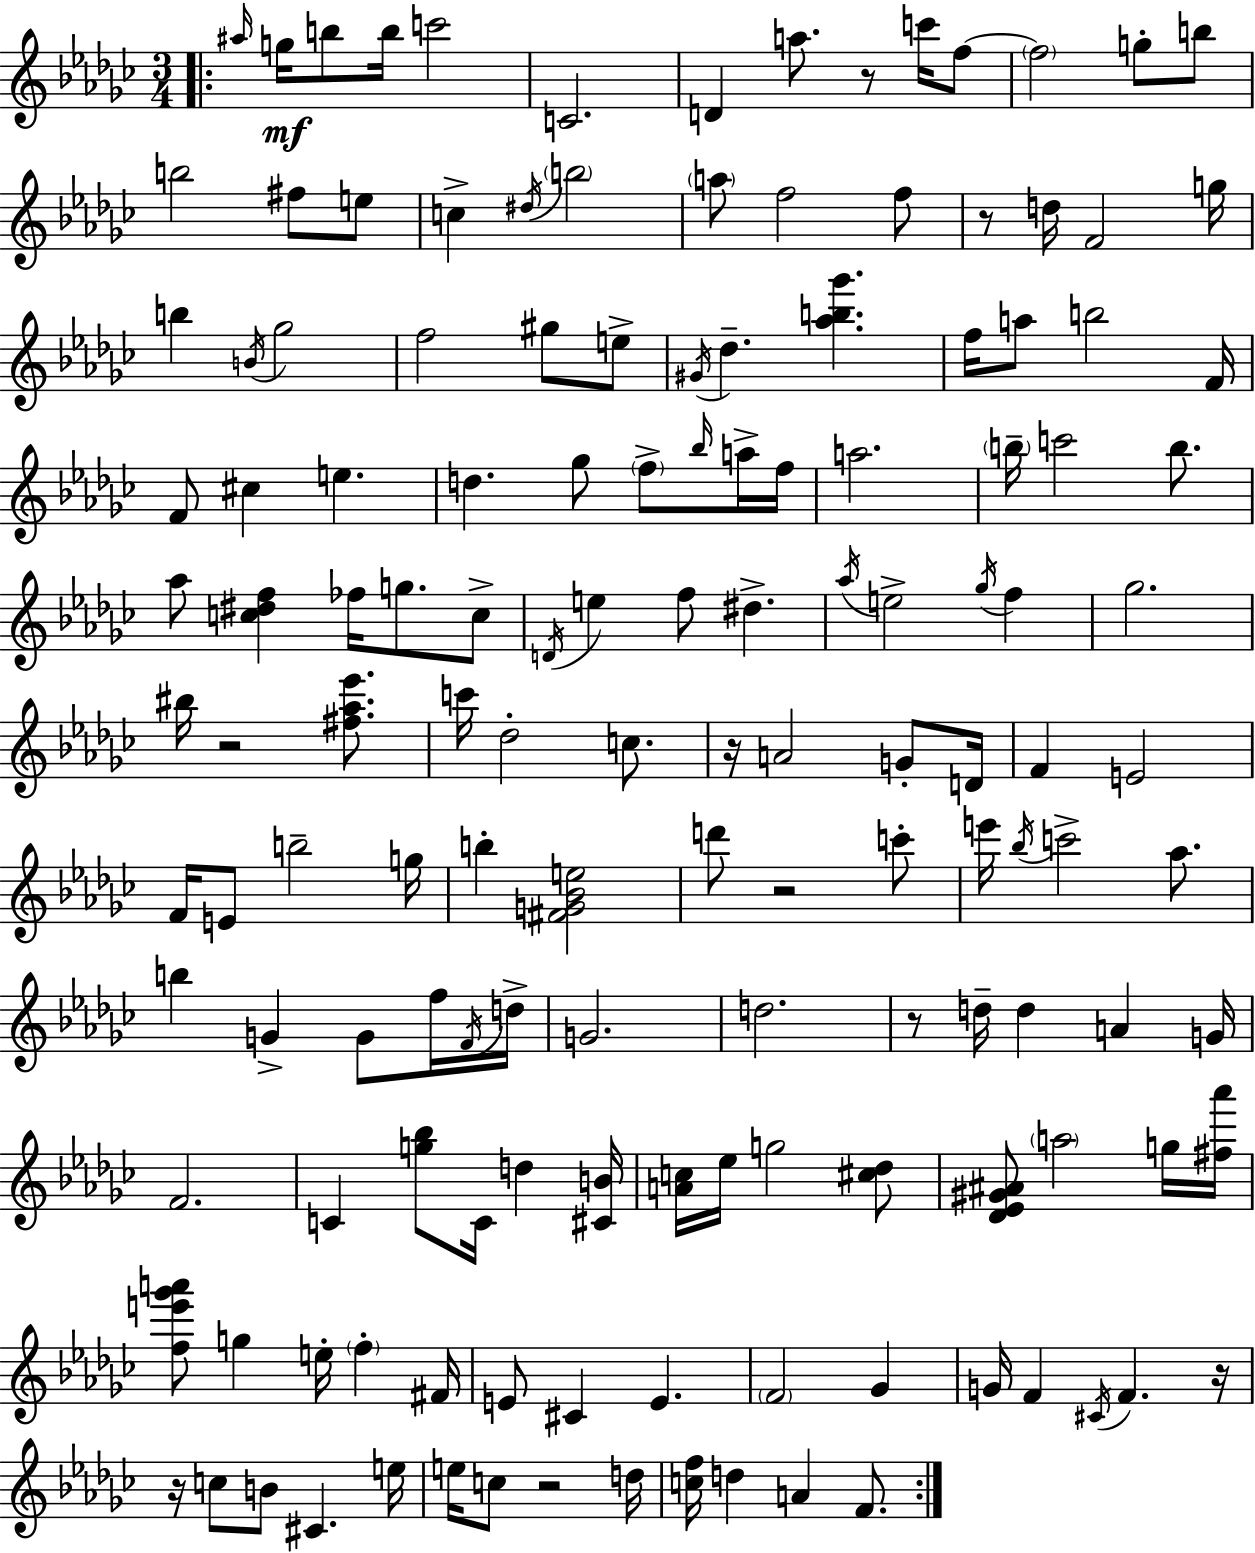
{
  \clef treble
  \numericTimeSignature
  \time 3/4
  \key ees \minor
  \repeat volta 2 { \bar ".|:" \grace { ais''16 }\mf g''16 b''8 b''16 c'''2 | c'2. | d'4 a''8. r8 c'''16 f''8~ | \parenthesize f''2 g''8-. b''8 | \break b''2 fis''8 e''8 | c''4-> \acciaccatura { dis''16 } \parenthesize b''2 | \parenthesize a''8 f''2 f''8 | r8 d''16 f'2 g''16 | \break b''4 \acciaccatura { b'16 } ges''2 | f''2 gis''8 e''8-> | \acciaccatura { gis'16 } des''4.-- <aes'' b'' ges'''>4. | f''16 a''8 b''2 f'16 | \break f'8 cis''4 e''4. | d''4. ges''8 \parenthesize f''8-> \grace { bes''16 } a''16-> f''16 | a''2. | \parenthesize b''16-- c'''2 b''8. | \break aes''8 <c'' dis'' f''>4 fes''16 g''8. c''8-> | \acciaccatura { d'16 } e''4 f''8 dis''4.-> | \acciaccatura { aes''16 } e''2-> \acciaccatura { ges''16 } f''4 | ges''2. | \break bis''16 r2 <fis'' aes'' ees'''>8. | c'''16 des''2-. c''8. | r16 a'2 g'8-. d'16 | f'4 e'2 | \break f'16 e'8 b''2-- g''16 | b''4-. <fis' g' bes' e''>2 | d'''8 r2 c'''8-. | e'''16 \acciaccatura { bes''16 } c'''2-> aes''8. | \break b''4 g'4-> g'8 f''16 \acciaccatura { f'16 } d''16-> | g'2. | d''2. | r8 d''16-- d''4 a'4 g'16 | \break f'2. | c'4 <g'' bes''>8 c'16 d''4 <cis' b'>16 | <a' c''>16 ees''16 g''2 <cis'' des''>8 | <des' ees' gis' ais'>8 \parenthesize a''2 g''16 <fis'' aes'''>16 | \break <f'' e''' ges''' a'''>8 g''4 e''16-. \parenthesize f''4-. fis'16 | e'8 cis'4 e'4. | \parenthesize f'2 ges'4 | g'16 f'4 \acciaccatura { cis'16 } f'4. r16 | \break r16 c''8 b'8 cis'4. e''16 | e''16 c''8 r2 d''16 | <c'' f''>16 d''4 a'4 f'8. | }
}